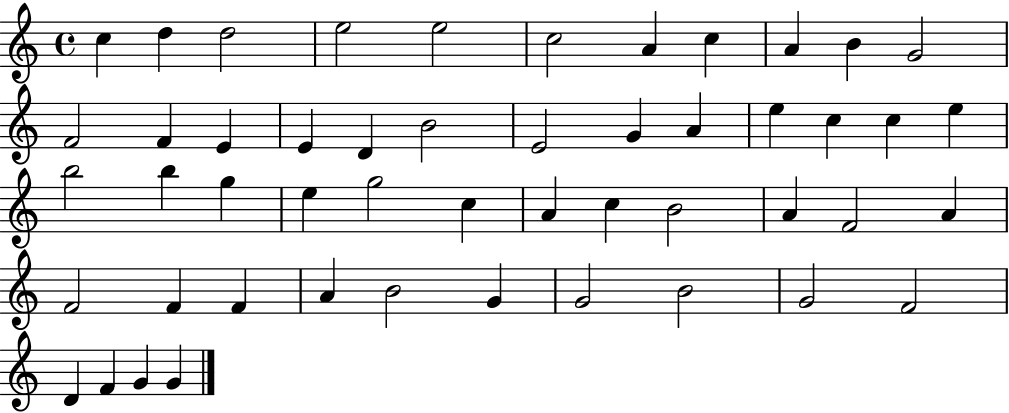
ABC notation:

X:1
T:
M:C
L:1/8
K:C
c2 d2 d4 | e4 e4 | c4 A2 c2 | A2 B2 G4 |
F4 F2 E2 | E2 D2 B4 | E4 G2 A2 | e2 c2 c2 e2 |
b4 b2 g2 | e2 g4 c2 | A2 c2 B4 | A2 F4 A2 |
F4 F2 F2 | A2 B4 G2 | G4 B4 | G4 F4 |
D2 F2 G2 G2 |]